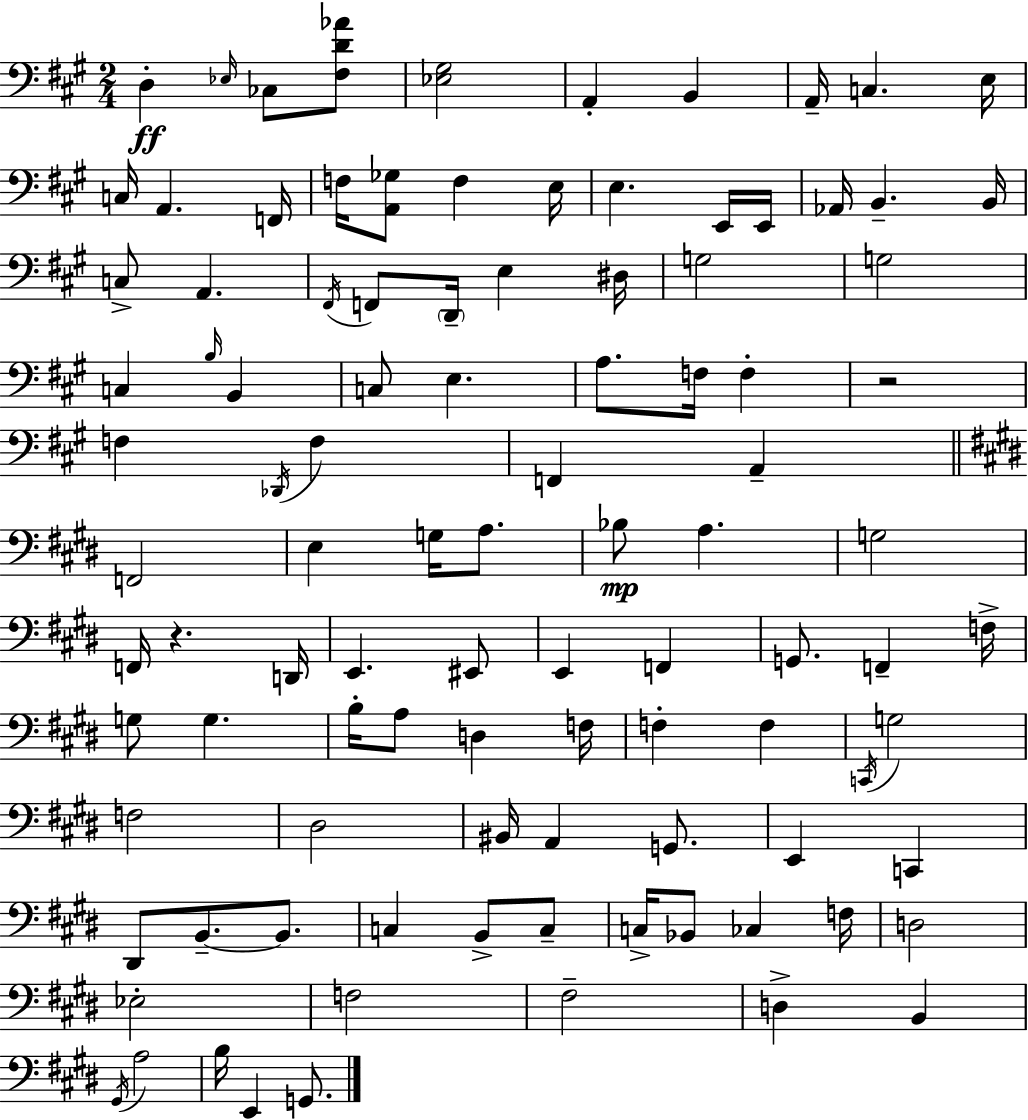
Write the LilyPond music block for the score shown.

{
  \clef bass
  \numericTimeSignature
  \time 2/4
  \key a \major
  d4-.\ff \grace { ees16 } ces8 <fis d' aes'>8 | <ees gis>2 | a,4-. b,4 | a,16-- c4. e16 | \break c16 a,4. f,16 | f16 <a, ges>8 f4 e16 | e4. e,16 e,16 | aes,16 b,4.-- b,16 | \break c8-> a,4. | \acciaccatura { fis,16 } f,8 \parenthesize d,16-- e4 dis16 | g2 | g2 | \break c4 \grace { b16 } b,4 | c8 e4. | a8. f16 f4-. | r2 | \break f4 \acciaccatura { des,16 } f4 | f,4 a,4-- | \bar "||" \break \key e \major f,2 | e4 g16 a8. | bes8\mp a4. | g2 | \break f,16 r4. d,16 | e,4. eis,8 | e,4 f,4 | g,8. f,4-- f16-> | \break g8 g4. | b16-. a8 d4 f16 | f4-. f4 | \acciaccatura { c,16 } g2 | \break f2 | dis2 | bis,16 a,4 g,8. | e,4 c,4 | \break dis,8 b,8.--~ b,8. | c4 b,8-> c8-- | c16-> bes,8 ces4 f16 | d2 | \break ees2-. | f2 | fis2-- | d4-> b,4 | \break \acciaccatura { gis,16 } a2 | b16 e,4 g,8. | \bar "|."
}